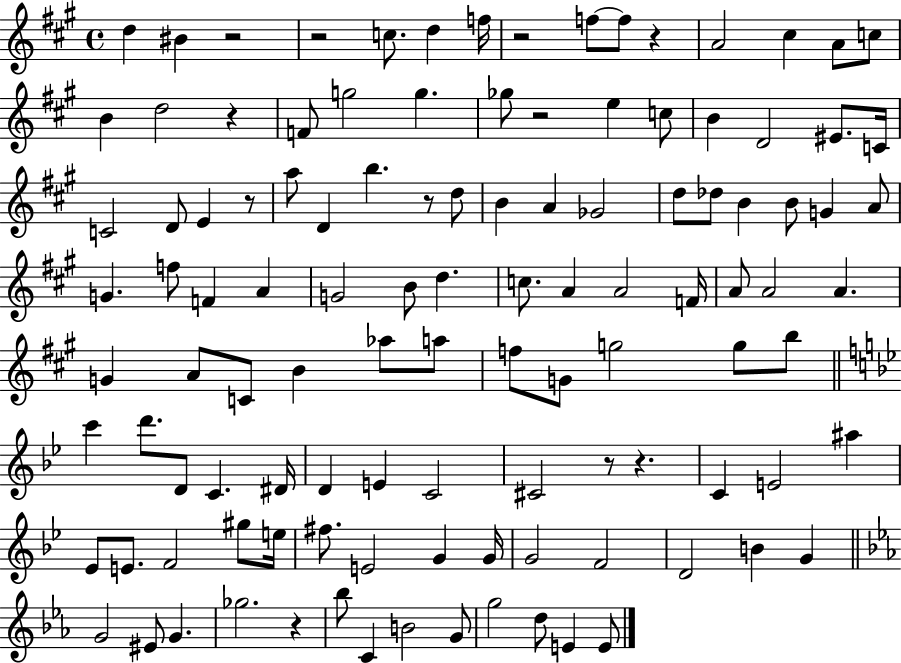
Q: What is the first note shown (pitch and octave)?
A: D5